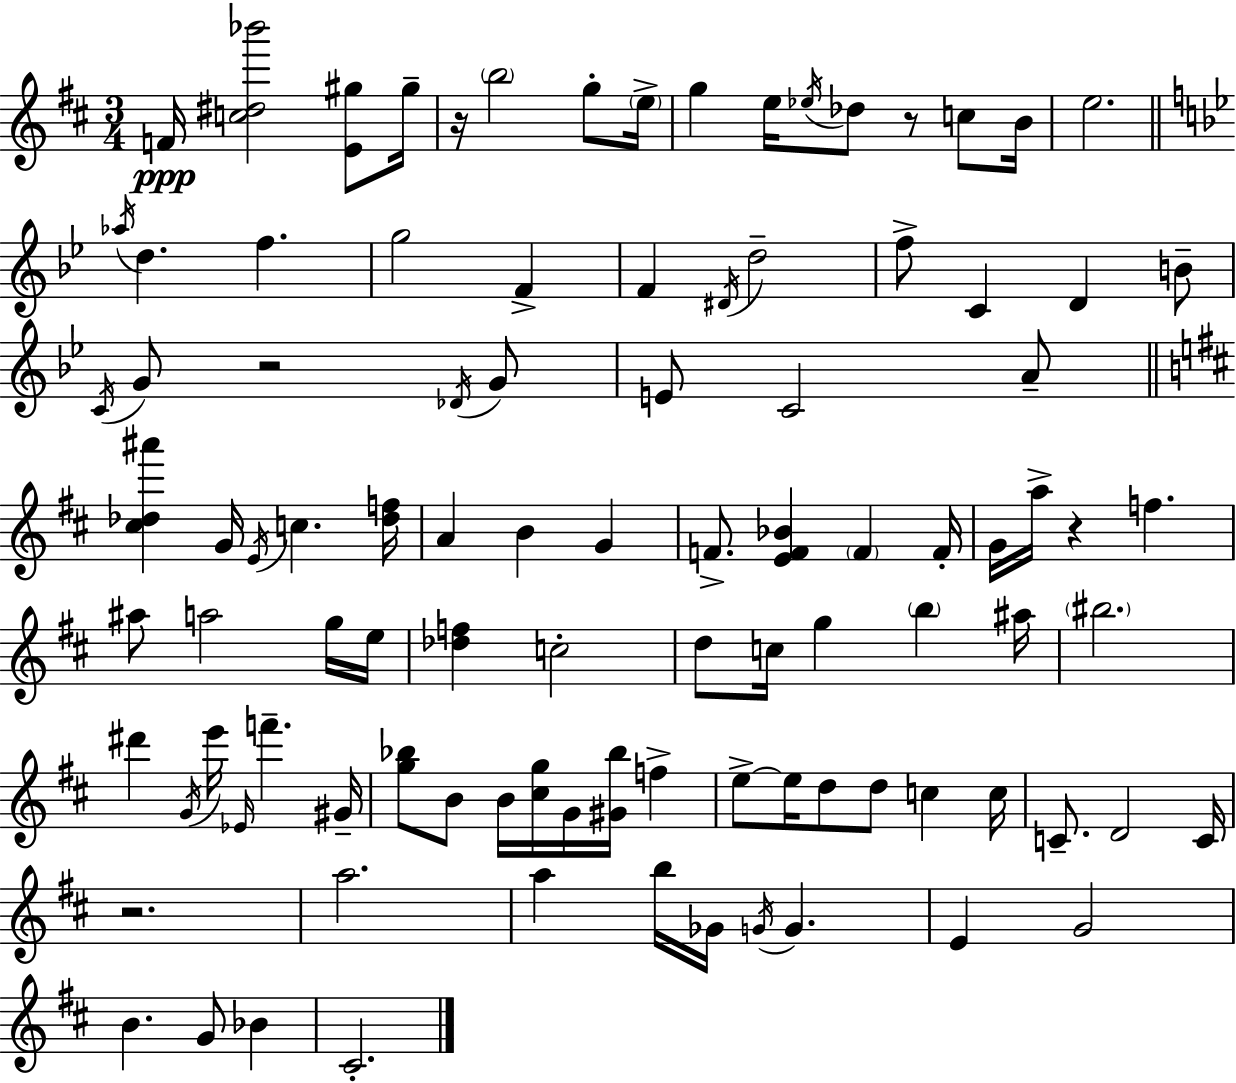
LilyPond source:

{
  \clef treble
  \numericTimeSignature
  \time 3/4
  \key d \major
  f'16\ppp <c'' dis'' bes'''>2 <e' gis''>8 gis''16-- | r16 \parenthesize b''2 g''8-. \parenthesize e''16-> | g''4 e''16 \acciaccatura { ees''16 } des''8 r8 c''8 b'16 | e''2. | \break \bar "||" \break \key bes \major \acciaccatura { aes''16 } d''4. f''4. | g''2 f'4-> | f'4 \acciaccatura { dis'16 } d''2-- | f''8-> c'4 d'4 b'8-- | \break \acciaccatura { c'16 } g'8 r2 \acciaccatura { des'16 } g'8 | e'8 c'2 a'8-- | \bar "||" \break \key d \major <cis'' des'' ais'''>4 g'16 \acciaccatura { e'16 } c''4. <des'' f''>16 | a'4 b'4 g'4 | f'8.-> <e' f' bes'>4 \parenthesize f'4 f'16-. | g'16 a''16-> r4 f''4. | \break ais''8 a''2 g''16 e''16 | <des'' f''>4 c''2-. | d''8 c''16 g''4 \parenthesize b''4 ais''16 | \parenthesize bis''2. | \break dis'''4 \acciaccatura { g'16 } e'''16 \grace { ees'16 } f'''4.-- gis'16-- | <g'' bes''>8 b'8 b'16 <cis'' g''>16 g'16 <gis' bes''>16 f''4-> | e''8->~ e''16 d''8 d''8 c''4 c''16 | c'8.-- d'2 c'16 | \break r2. | a''2. | a''4 b''16 ges'16 \acciaccatura { g'16 } g'4. | e'4 g'2 | \break b'4. g'8 bes'4 | cis'2.-. | \bar "|."
}